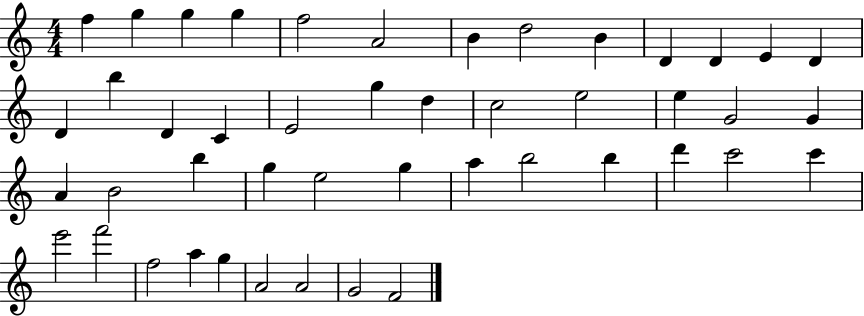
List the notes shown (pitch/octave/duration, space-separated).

F5/q G5/q G5/q G5/q F5/h A4/h B4/q D5/h B4/q D4/q D4/q E4/q D4/q D4/q B5/q D4/q C4/q E4/h G5/q D5/q C5/h E5/h E5/q G4/h G4/q A4/q B4/h B5/q G5/q E5/h G5/q A5/q B5/h B5/q D6/q C6/h C6/q E6/h F6/h F5/h A5/q G5/q A4/h A4/h G4/h F4/h